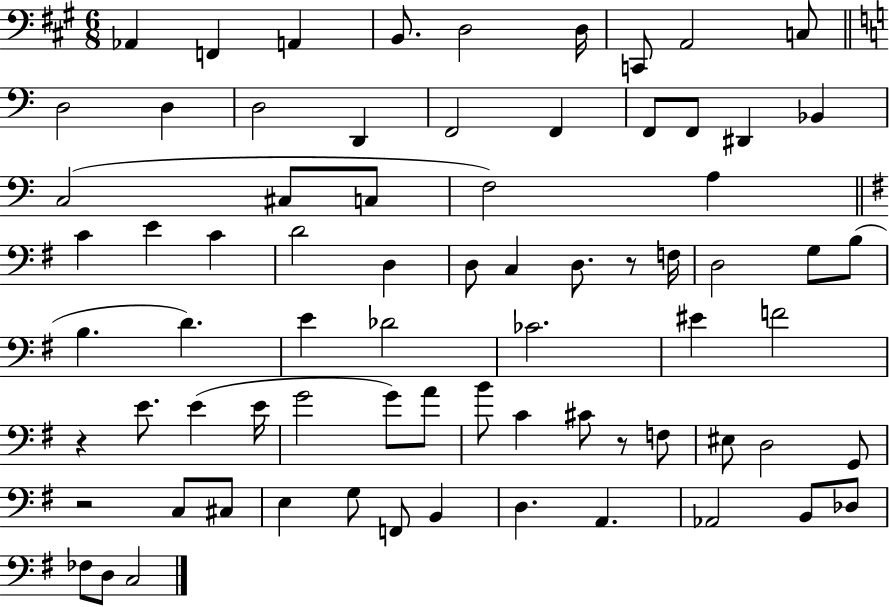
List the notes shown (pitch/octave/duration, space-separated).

Ab2/q F2/q A2/q B2/e. D3/h D3/s C2/e A2/h C3/e D3/h D3/q D3/h D2/q F2/h F2/q F2/e F2/e D#2/q Bb2/q C3/h C#3/e C3/e F3/h A3/q C4/q E4/q C4/q D4/h D3/q D3/e C3/q D3/e. R/e F3/s D3/h G3/e B3/e B3/q. D4/q. E4/q Db4/h Cb4/h. E#4/q F4/h R/q E4/e. E4/q E4/s G4/h G4/e A4/e B4/e C4/q C#4/e R/e F3/e E#3/e D3/h G2/e R/h C3/e C#3/e E3/q G3/e F2/e B2/q D3/q. A2/q. Ab2/h B2/e Db3/e Fb3/e D3/e C3/h